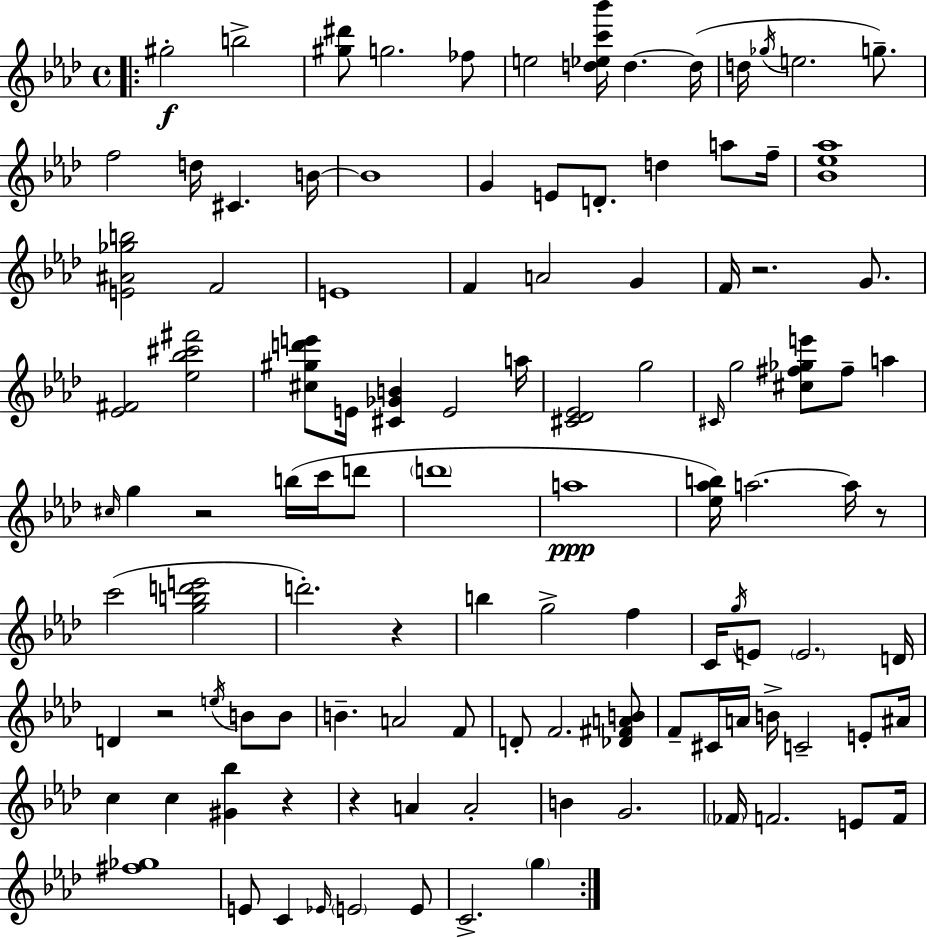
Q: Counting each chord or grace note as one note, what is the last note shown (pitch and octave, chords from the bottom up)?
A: G5